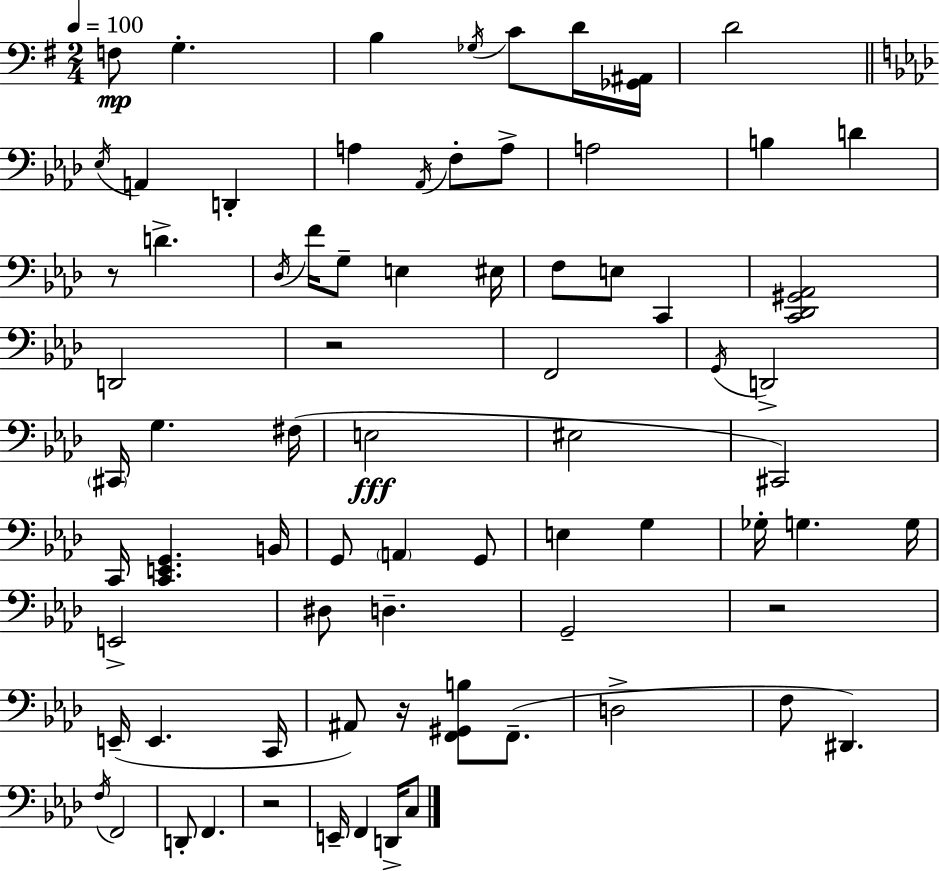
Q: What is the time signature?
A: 2/4